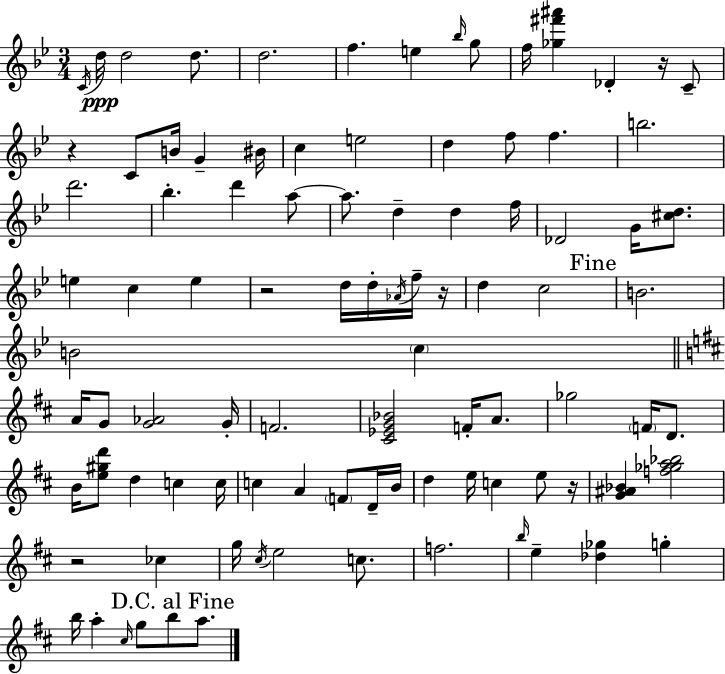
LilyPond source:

{
  \clef treble
  \numericTimeSignature
  \time 3/4
  \key g \minor
  \acciaccatura { c'16 }\ppp d''16 d''2 d''8. | d''2. | f''4. e''4 \grace { bes''16 } g''8 | f''16 <ges'' fis''' ais'''>4 des'4-. r16 c'8-- | \break r4 c'8 b'16 g'4-- bis'16 | c''4 e''2 | d''4 f''8 f''4. | b''2. | \break d'''2. | bes''4.-. d'''4 a''8~ | a''8. d''4-- d''4 f''16 | des'2 g'16 <cis'' d''>8. | \break e''4 c''4 e''4 | r2 d''16 d''16-. \acciaccatura { aes'16 } f''16-- r16 | d''4 c''2 | \once \override Score.RehearsalMark.break-visibility = #begin-of-line-invisible \once \override Score.RehearsalMark.self-alignment-X = #RIGHT \mark "Fine" b'2. | \break b'2 \parenthesize c''4 | \bar "||" \break \key d \major a'16 g'8 <g' aes'>2 g'16-. | f'2. | <cis' ees' g' bes'>2 f'16-. a'8. | ges''2 \parenthesize f'16 d'8. | \break b'16 <e'' gis'' d'''>8 d''4 c''4 c''16 | c''4 a'4 \parenthesize f'8 d'16-- b'16 | d''4 e''16 c''4 e''8 r16 | <g' ais' bes'>4 <f'' ges'' a'' bes''>2 | \break r2 ces''4 | g''16 \acciaccatura { cis''16 } e''2 c''8. | f''2. | \grace { b''16 } e''4-- <des'' ges''>4 g''4-. | \break b''16 a''4-. \grace { cis''16 } g''8 b''8 a''8. | \once \override Score.RehearsalMark.break-visibility = #begin-of-line-invisible \once \override Score.RehearsalMark.self-alignment-X = #RIGHT \mark "D.C. al Fine" \bar "|."
}